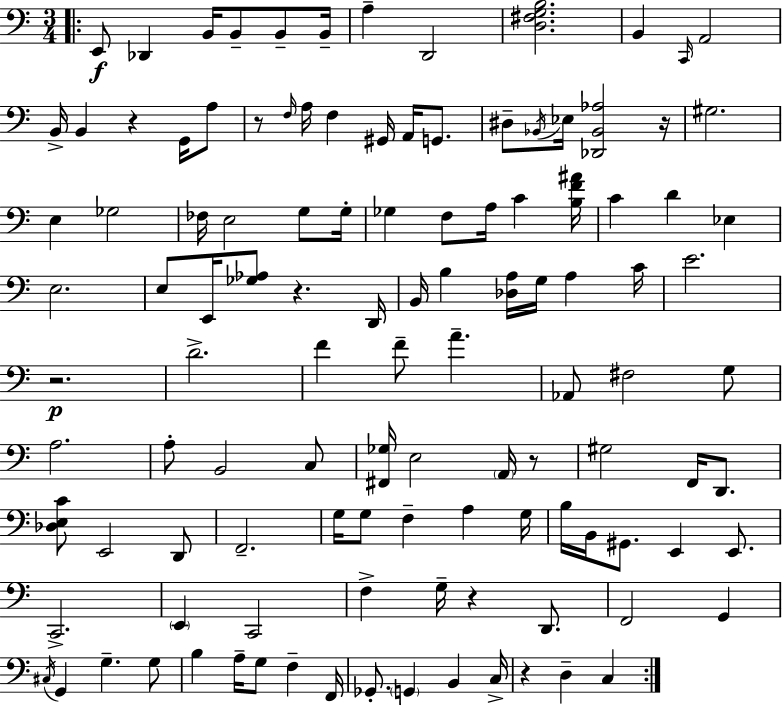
E2/e Db2/q B2/s B2/e B2/e B2/s A3/q D2/h [D3,F#3,G3,B3]/h. B2/q {C2/s} A2/h B2/s B2/q R/q G2/s A3/e R/e {F3/s} A3/s F3/q G#2/s A2/s G2/e. D#3/e {Bb2/s} Eb3/s [Db2,Bb2,Ab3]/h R/s G#3/h. E3/q Gb3/h Fb3/s E3/h G3/e G3/s Gb3/q F3/e A3/s C4/q [B3,F4,A#4]/s C4/q D4/q Eb3/q E3/h. E3/e E2/s [Gb3,Ab3]/e R/q. D2/s B2/s B3/q [Db3,A3]/s G3/s A3/q C4/s E4/h. R/h. D4/h. F4/q F4/e A4/q. Ab2/e F#3/h G3/e A3/h. A3/e B2/h C3/e [F#2,Gb3]/s E3/h A2/s R/e G#3/h F2/s D2/e. [Db3,E3,C4]/e E2/h D2/e F2/h. G3/s G3/e F3/q A3/q G3/s B3/s B2/s G#2/e. E2/q E2/e. C2/h. E2/q C2/h F3/q G3/s R/q D2/e. F2/h G2/q {C#3/s} G2/q G3/q. G3/e B3/q A3/s G3/e F3/q F2/s Gb2/e. G2/q B2/q C3/s R/q D3/q C3/q